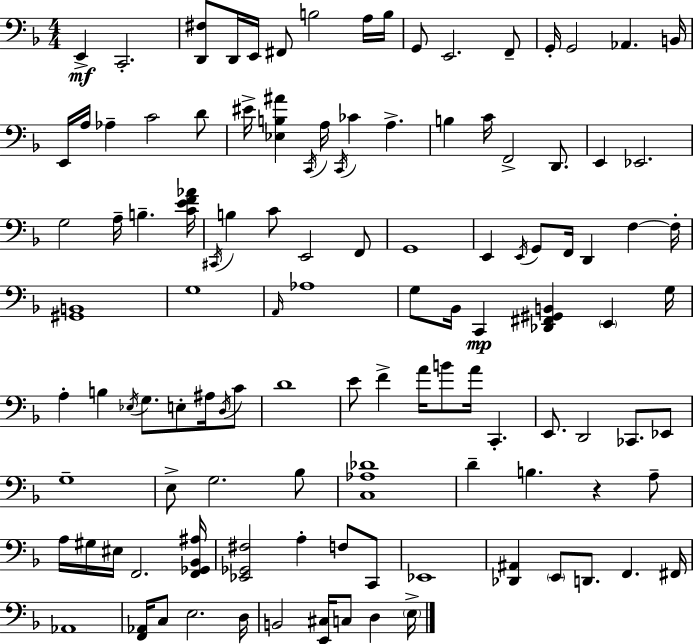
E2/q C2/h. [D2,F#3]/e D2/s E2/s F#2/e B3/h A3/s B3/s G2/e E2/h. F2/e G2/s G2/h Ab2/q. B2/s E2/s A3/s Ab3/q C4/h D4/e E#4/s [Eb3,B3,A#4]/q {C2/s} A3/s {C2/s} Cb4/q A3/q. B3/q C4/s F2/h D2/e. E2/q Eb2/h. G3/h A3/s B3/q. [C4,E4,F4,Ab4]/s {C#2/s} B3/q C4/e E2/h F2/e G2/w E2/q {E2/s} G2/e F2/s D2/q F3/q F3/s [G#2,B2]/w G3/w {A2/s} Ab3/w G3/e Bb2/s C2/q [Db2,F#2,G#2,B2]/q E2/q G3/s A3/q B3/q {Eb3/s} G3/e. E3/e A#3/s {D3/s} C4/e D4/w E4/e F4/q A4/s B4/e A4/s C2/q. E2/e. D2/h Cb2/e. Eb2/e G3/w E3/e G3/h. Bb3/e [C3,Ab3,Db4]/w D4/q B3/q. R/q A3/e A3/s G#3/s E#3/s F2/h. [F2,Gb2,Bb2,A#3]/s [Eb2,Gb2,F#3]/h A3/q F3/e C2/e Eb2/w [Db2,A#2]/q E2/e D2/e. F2/q. F#2/s Ab2/w [F2,Ab2]/s C3/e E3/h. D3/s B2/h [E2,C#3]/s C3/e D3/q E3/s